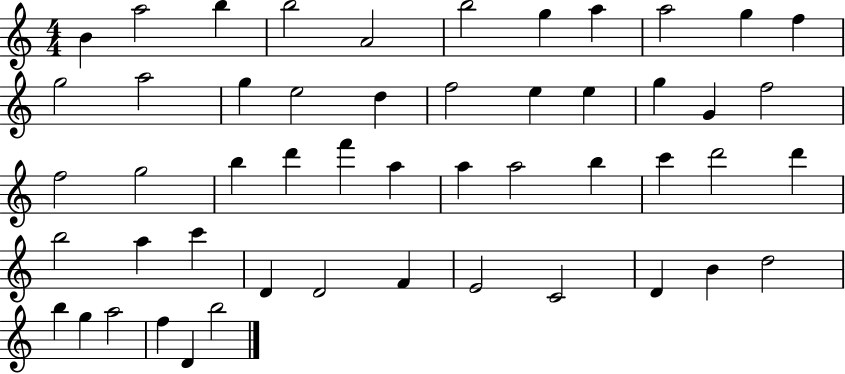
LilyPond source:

{
  \clef treble
  \numericTimeSignature
  \time 4/4
  \key c \major
  b'4 a''2 b''4 | b''2 a'2 | b''2 g''4 a''4 | a''2 g''4 f''4 | \break g''2 a''2 | g''4 e''2 d''4 | f''2 e''4 e''4 | g''4 g'4 f''2 | \break f''2 g''2 | b''4 d'''4 f'''4 a''4 | a''4 a''2 b''4 | c'''4 d'''2 d'''4 | \break b''2 a''4 c'''4 | d'4 d'2 f'4 | e'2 c'2 | d'4 b'4 d''2 | \break b''4 g''4 a''2 | f''4 d'4 b''2 | \bar "|."
}